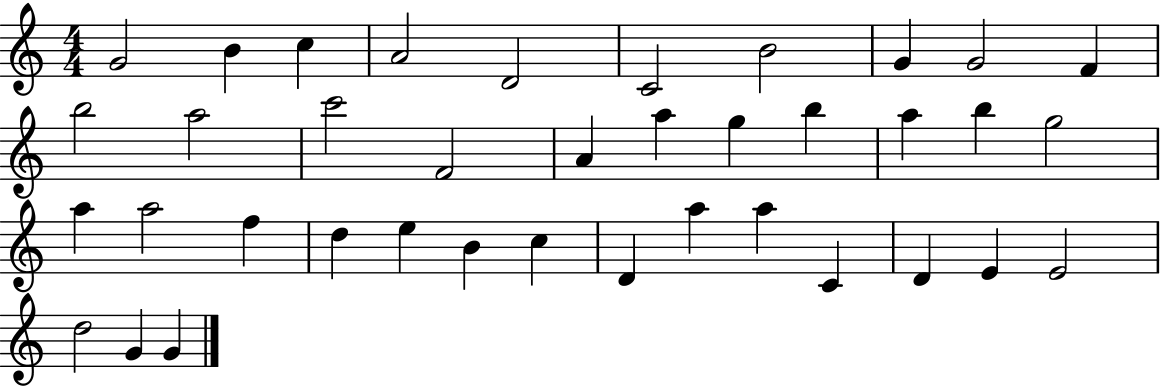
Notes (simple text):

G4/h B4/q C5/q A4/h D4/h C4/h B4/h G4/q G4/h F4/q B5/h A5/h C6/h F4/h A4/q A5/q G5/q B5/q A5/q B5/q G5/h A5/q A5/h F5/q D5/q E5/q B4/q C5/q D4/q A5/q A5/q C4/q D4/q E4/q E4/h D5/h G4/q G4/q